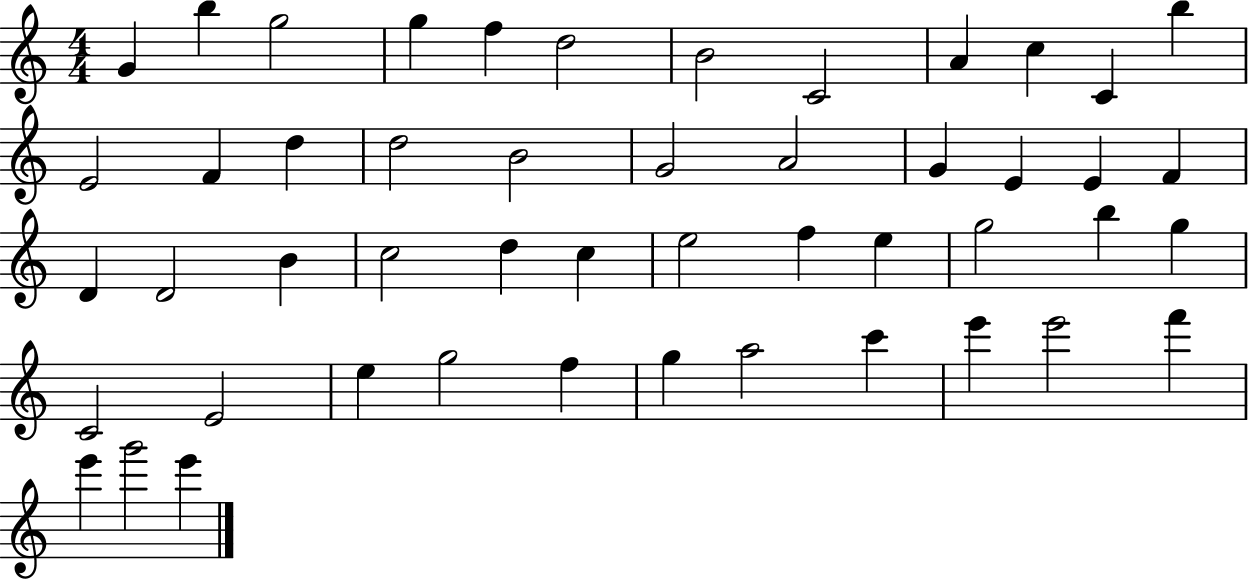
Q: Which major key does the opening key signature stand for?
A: C major